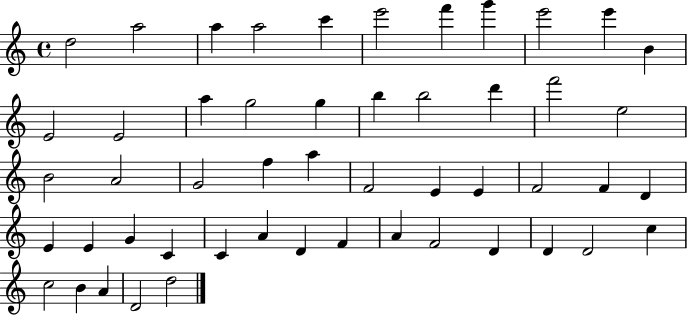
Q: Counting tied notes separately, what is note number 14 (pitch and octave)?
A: A5